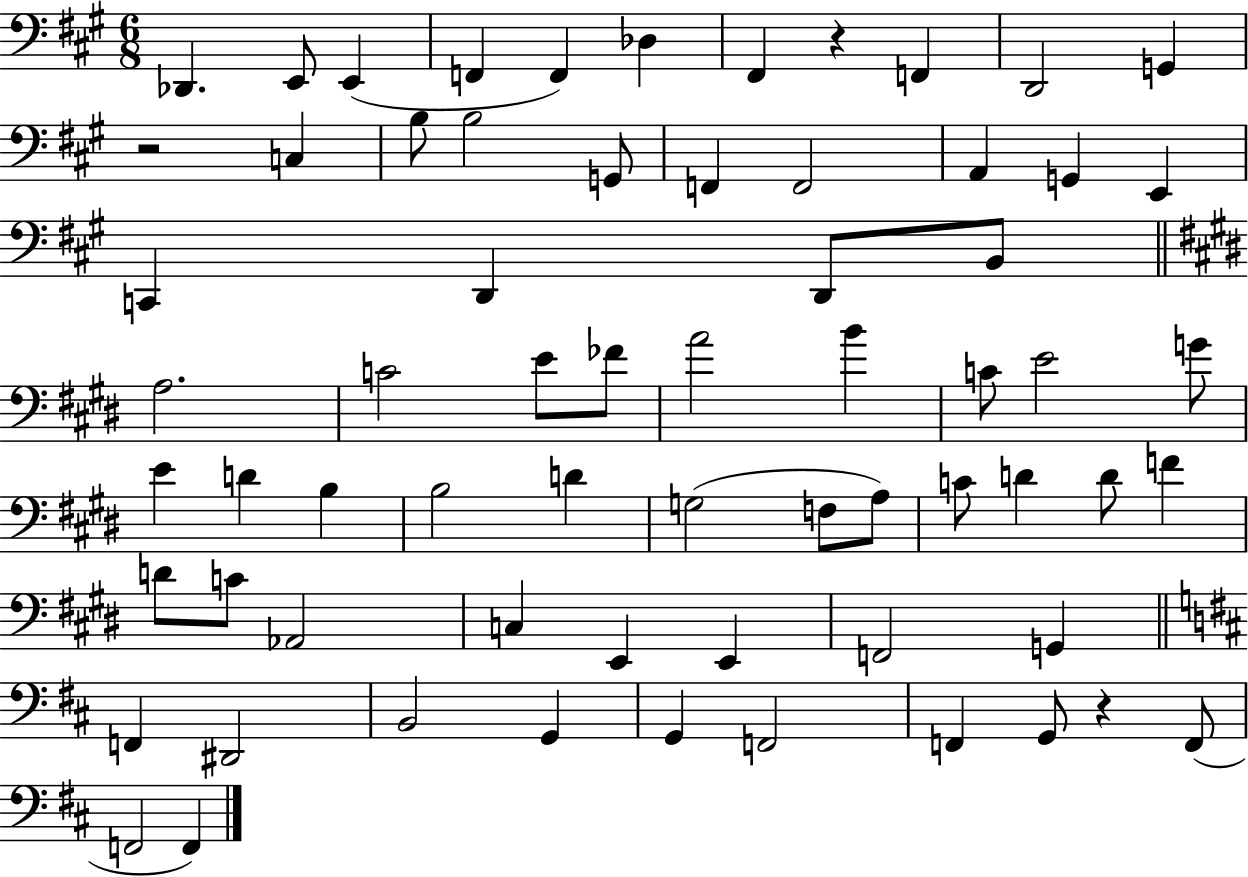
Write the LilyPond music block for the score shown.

{
  \clef bass
  \numericTimeSignature
  \time 6/8
  \key a \major
  des,4. e,8 e,4( | f,4 f,4) des4 | fis,4 r4 f,4 | d,2 g,4 | \break r2 c4 | b8 b2 g,8 | f,4 f,2 | a,4 g,4 e,4 | \break c,4 d,4 d,8 b,8 | \bar "||" \break \key e \major a2. | c'2 e'8 fes'8 | a'2 b'4 | c'8 e'2 g'8 | \break e'4 d'4 b4 | b2 d'4 | g2( f8 a8) | c'8 d'4 d'8 f'4 | \break d'8 c'8 aes,2 | c4 e,4 e,4 | f,2 g,4 | \bar "||" \break \key d \major f,4 dis,2 | b,2 g,4 | g,4 f,2 | f,4 g,8 r4 f,8( | \break f,2 f,4) | \bar "|."
}